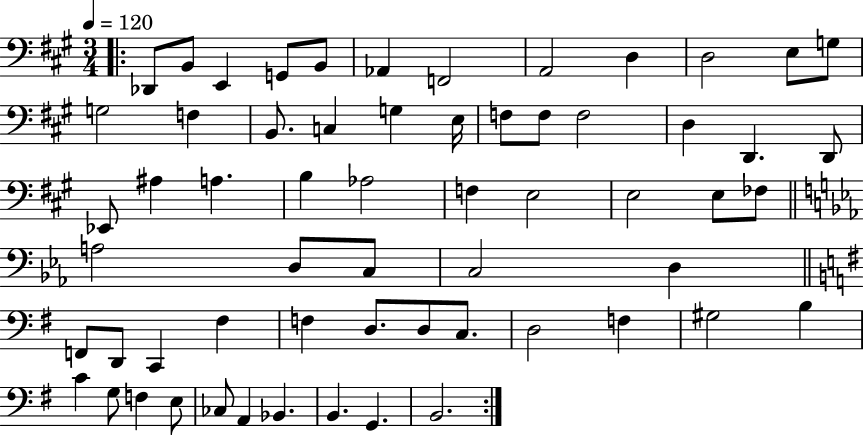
{
  \clef bass
  \numericTimeSignature
  \time 3/4
  \key a \major
  \tempo 4 = 120
  \repeat volta 2 { \bar ".|:" des,8 b,8 e,4 g,8 b,8 | aes,4 f,2 | a,2 d4 | d2 e8 g8 | \break g2 f4 | b,8. c4 g4 e16 | f8 f8 f2 | d4 d,4. d,8 | \break ees,8 ais4 a4. | b4 aes2 | f4 e2 | e2 e8 fes8 | \break \bar "||" \break \key ees \major a2 d8 c8 | c2 d4 | \bar "||" \break \key e \minor f,8 d,8 c,4 fis4 | f4 d8. d8 c8. | d2 f4 | gis2 b4 | \break c'4 g8 f4 e8 | ces8 a,4 bes,4. | b,4. g,4. | b,2. | \break }
}